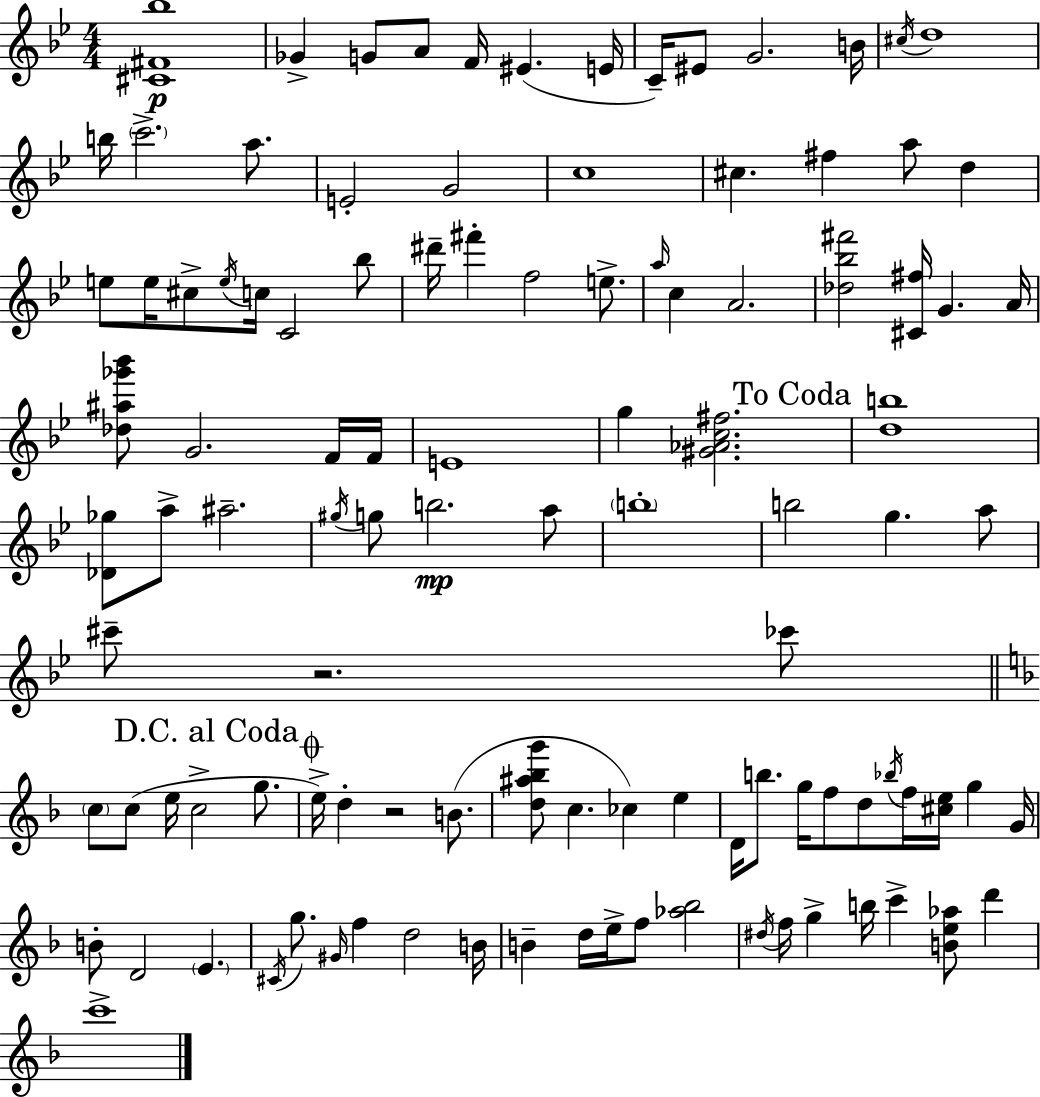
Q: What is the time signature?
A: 4/4